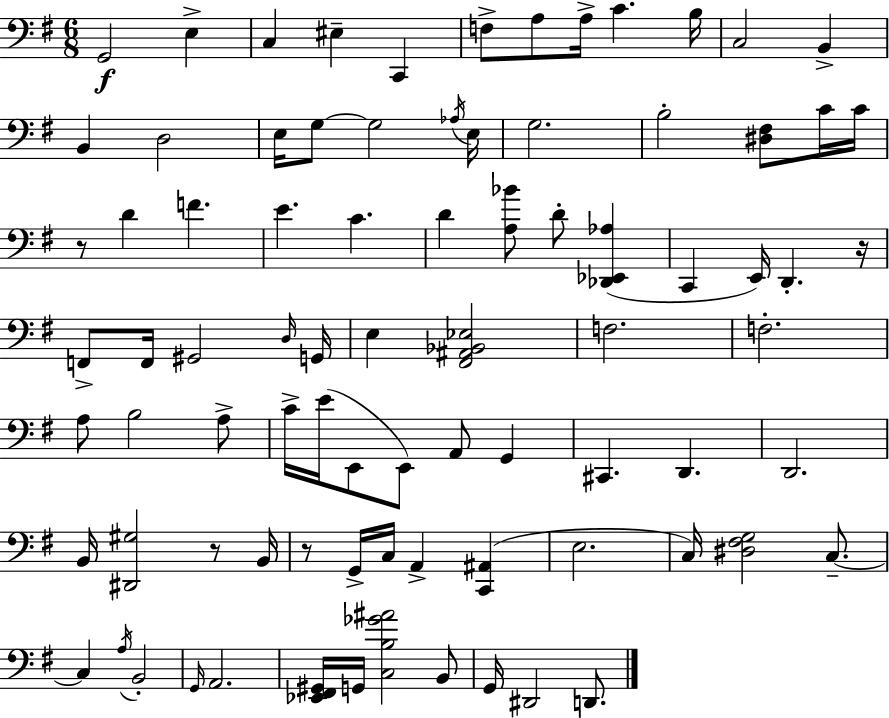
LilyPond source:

{
  \clef bass
  \numericTimeSignature
  \time 6/8
  \key e \minor
  g,2\f e4-> | c4 eis4-- c,4 | f8-> a8 a16-> c'4. b16 | c2 b,4-> | \break b,4 d2 | e16 g8~ g2 \acciaccatura { aes16 } e16 | g2. | b2-. <dis fis>8 c'16 c'16 | \break r8 d'4 f'4. | e'4. c'4. | d'4 <a bes'>8 d'8-. <des, ees, aes>4( | c,4 e,16) d,4.-. r16 | \break f,8-> f,16 gis,2 \grace { d16 } g,16 | e4 <fis, ais, bes, ees>2 | f2. | f2.-. | \break a8 b2 a8-> | c'16-> e'16( e,8 e,8) a,8 g,4 | cis,4. d,4. | d,2. | \break b,16 <dis, gis>2 r8 b,16 | r8 g,16-> c16 a,4-> <c, ais,>4( | e2. | c16) <dis fis g>2 c8.--~ | \break c4 \acciaccatura { a16 } b,2-. | \grace { g,16 } a,2. | <ees, fis, gis,>16 g,16 <c b ges' ais'>2 b,8 | g,16 dis,2 d,8. | \break \bar "|."
}